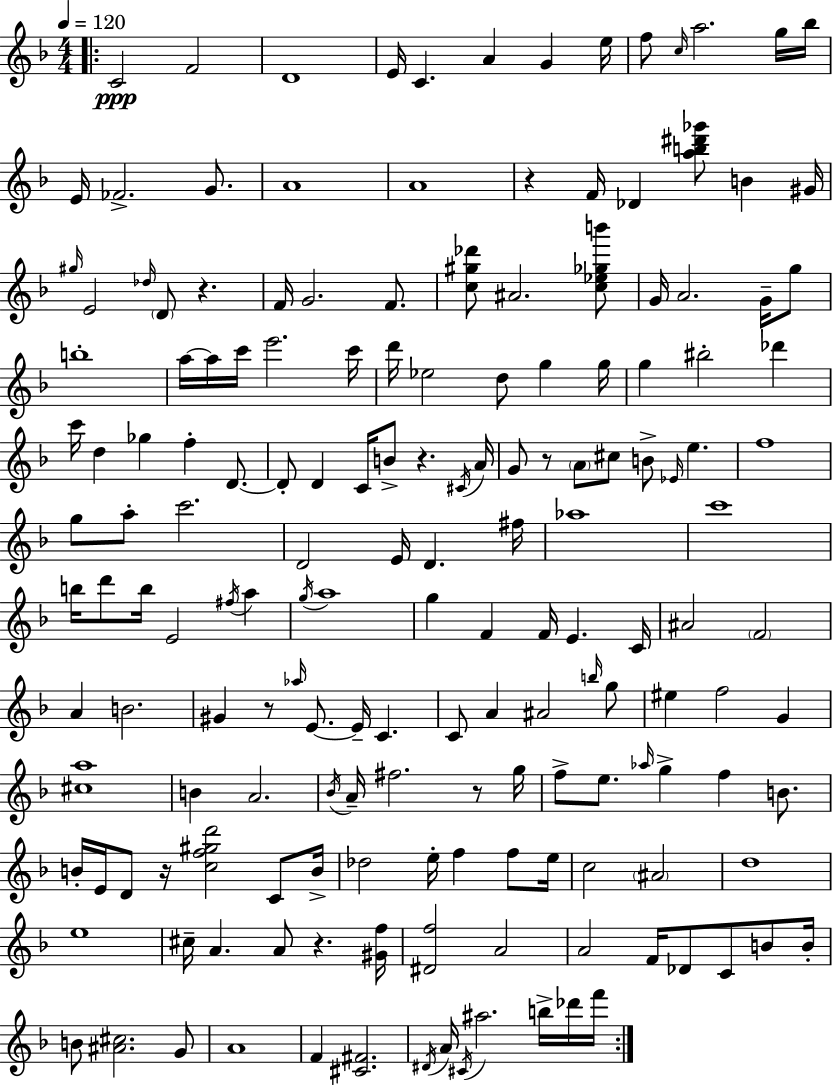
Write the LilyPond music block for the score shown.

{
  \clef treble
  \numericTimeSignature
  \time 4/4
  \key d \minor
  \tempo 4 = 120
  \repeat volta 2 { \bar ".|:" c'2\ppp f'2 | d'1 | e'16 c'4. a'4 g'4 e''16 | f''8 \grace { c''16 } a''2. g''16 bes''16 | \break e'16 fes'2.-> g'8. | a'1 | a'1 | r4 f'16 des'4 <a'' b'' dis''' ges'''>8 b'4 gis'16 | \break \grace { gis''16 } e'2 \grace { des''16 } \parenthesize d'8 r4. | f'16 g'2. f'8. | <c'' gis'' des'''>8 ais'2. <c'' ees'' ges'' b'''>8 | g'16 a'2. g'16-- g''8 | \break b''1-. | a''16~ a''16 c'''16 e'''2. c'''16 | d'''16 ees''2 d''8 g''4 g''16 | g''4 bis''2-. des'''4 | \break c'''16 d''4 ges''4 f''4-. d'8.~ | d'8-. d'4 c'16 b'8-> r4. \acciaccatura { cis'16 } a'16 | g'8 r8 \parenthesize a'8 cis''8 b'8-> \grace { ees'16 } e''4. | f''1 | \break g''8 a''8-. c'''2. | d'2 e'16 d'4. fis''16 | aes''1 | c'''1 | \break b''16 d'''8 b''16 e'2 \acciaccatura { fis''16 } a''4 | \acciaccatura { g''16 } a''1 | g''4 f'4 f'16 e'4. c'16 | ais'2 \parenthesize f'2 | \break a'4 b'2. | gis'4 r8 \grace { aes''16 } e'8.~ e'16-- c'4. | c'8 a'4 ais'2 \grace { b''16 } g''8 | eis''4 f''2 g'4 | \break <cis'' a''>1 | b'4 a'2. | \acciaccatura { bes'16 } a'16-- fis''2. r8 g''16 | f''8-> e''8. \grace { aes''16 } g''4-> f''4 b'8. | \break b'16-. e'16 d'8 r16 <c'' f'' gis'' d'''>2 c'8 b'16-> | des''2 e''16-. f''4 f''8 e''16 | c''2 \parenthesize ais'2 | d''1 | \break e''1 | cis''16-- a'4. a'8 r4. <gis' f''>16 | <dis' f''>2 a'2 | a'2 f'16 des'8 c'8 b'8 b'16-. | \break b'8 <ais' cis''>2. g'8 | a'1 | f'4 <cis' fis'>2. | \acciaccatura { dis'16 } a'16 \acciaccatura { cis'16 } ais''2. b''16-> des'''16 f'''16 | \break }
}